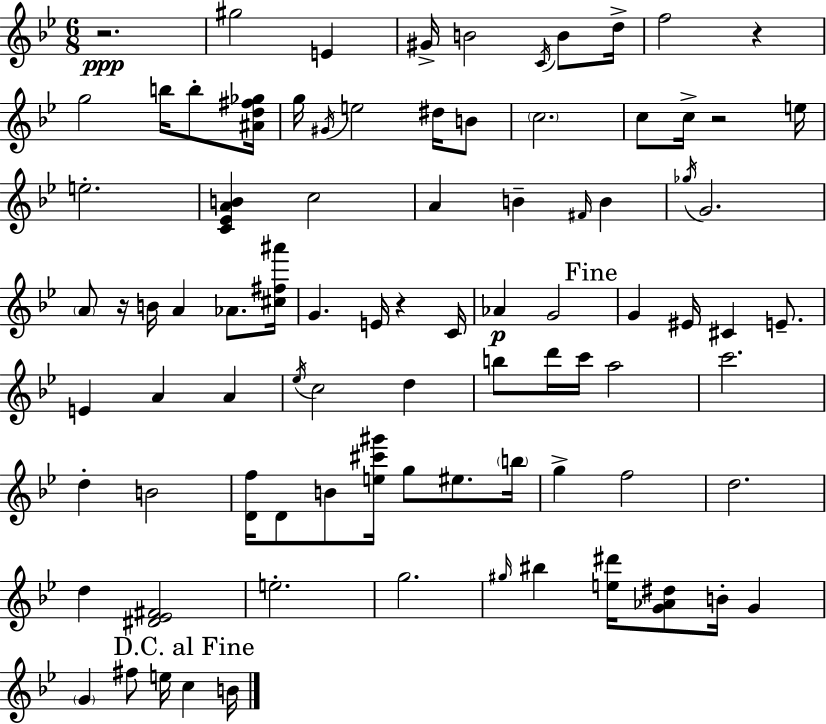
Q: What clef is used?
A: treble